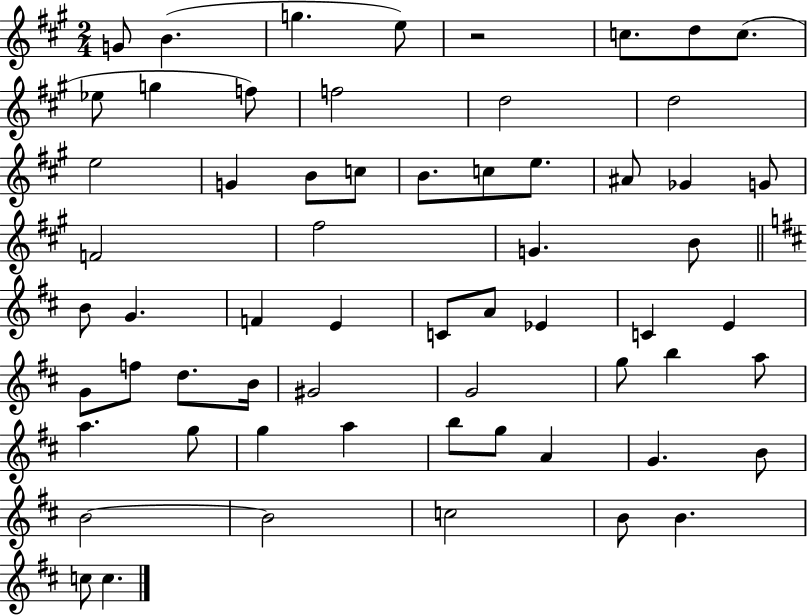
G4/e B4/q. G5/q. E5/e R/h C5/e. D5/e C5/e. Eb5/e G5/q F5/e F5/h D5/h D5/h E5/h G4/q B4/e C5/e B4/e. C5/e E5/e. A#4/e Gb4/q G4/e F4/h F#5/h G4/q. B4/e B4/e G4/q. F4/q E4/q C4/e A4/e Eb4/q C4/q E4/q G4/e F5/e D5/e. B4/s G#4/h G4/h G5/e B5/q A5/e A5/q. G5/e G5/q A5/q B5/e G5/e A4/q G4/q. B4/e B4/h B4/h C5/h B4/e B4/q. C5/e C5/q.